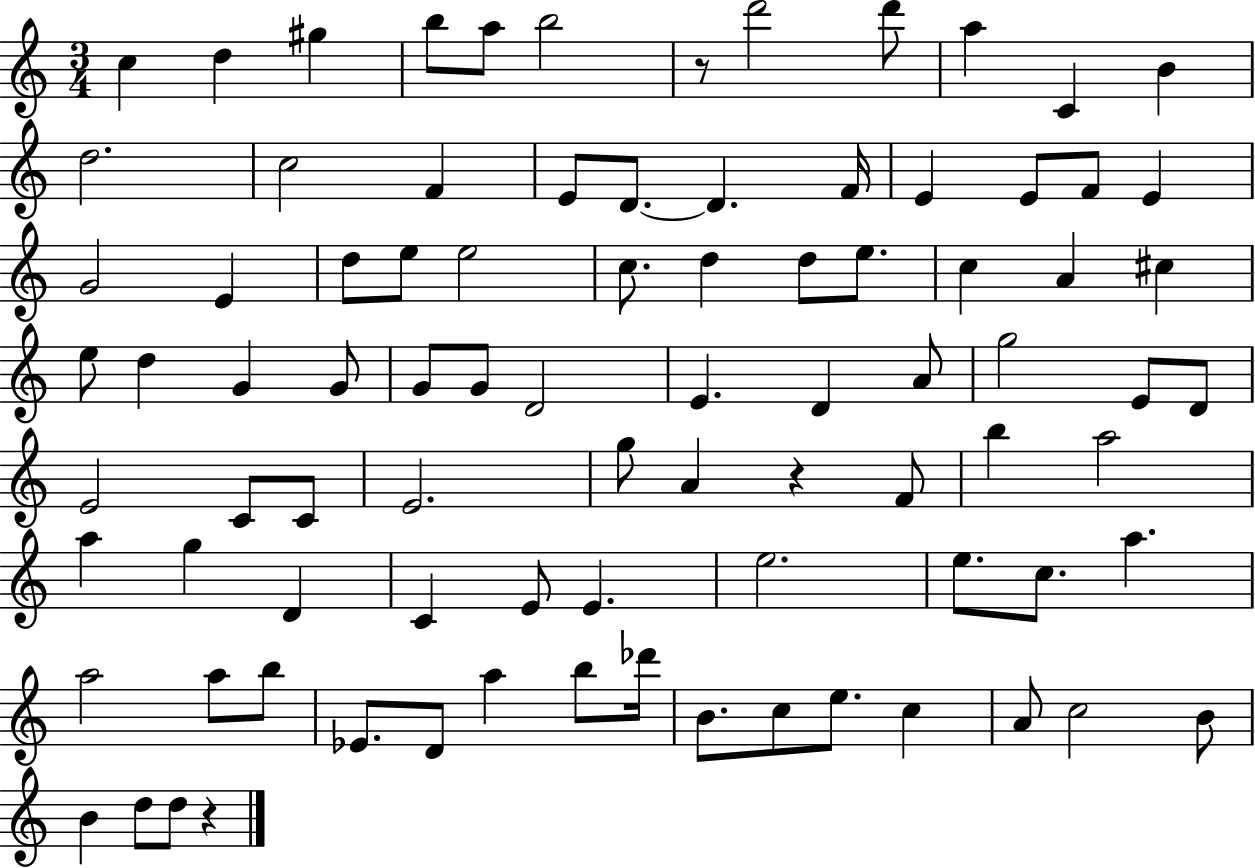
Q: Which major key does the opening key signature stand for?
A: C major